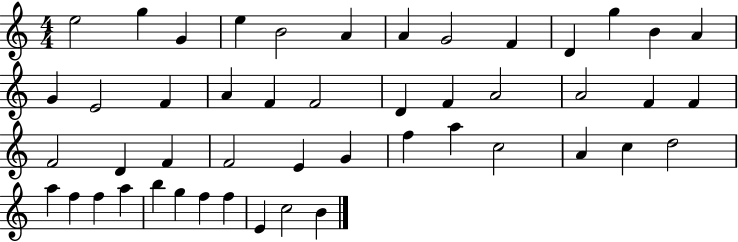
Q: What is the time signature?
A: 4/4